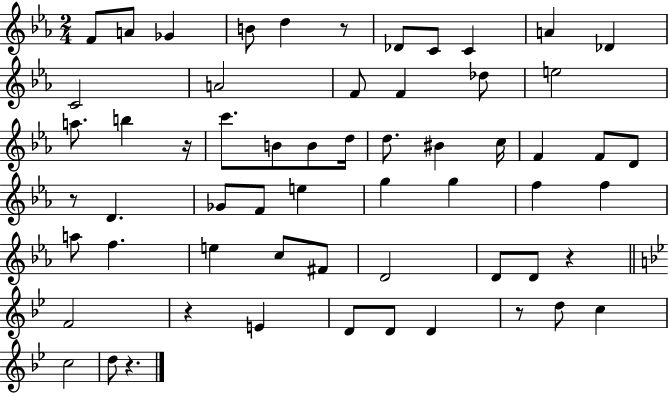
X:1
T:
M:2/4
L:1/8
K:Eb
F =A _G2 | =B d2 z | _D C C2 | =A2 _D2 |
C4 | =A4 | F F2 _d | =e4 |
=a3/2 =b2 z/2 | c'3/2 =B =B d/2 | d3/2 ^B2 c/2 | F2 F D |
z D3 | _G F =e2 | g2 g2 | f2 f2 |
=a f3 | =e2 c ^F | D4 | D D z2 ||
K:Bb
F4 | z2 =E2 | D D D2 | z d c2 |
c4 | d z3 |]